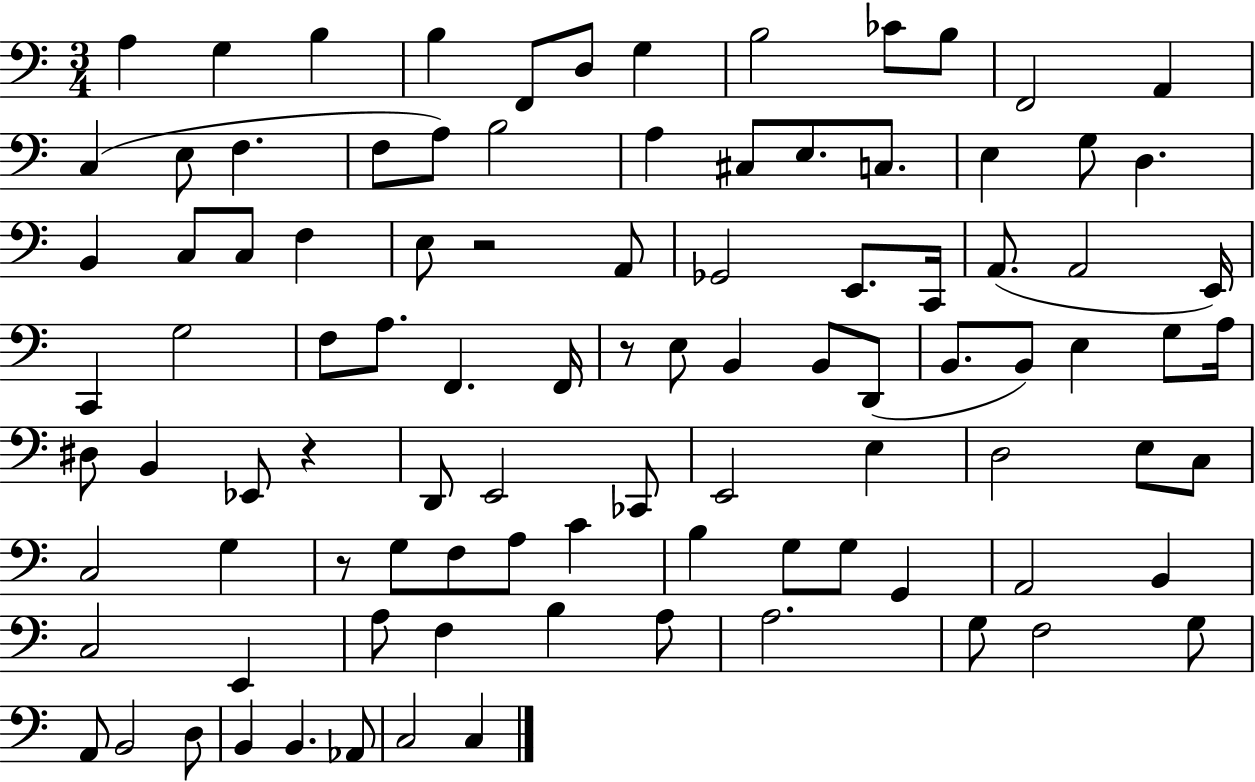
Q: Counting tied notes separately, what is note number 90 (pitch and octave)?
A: B2